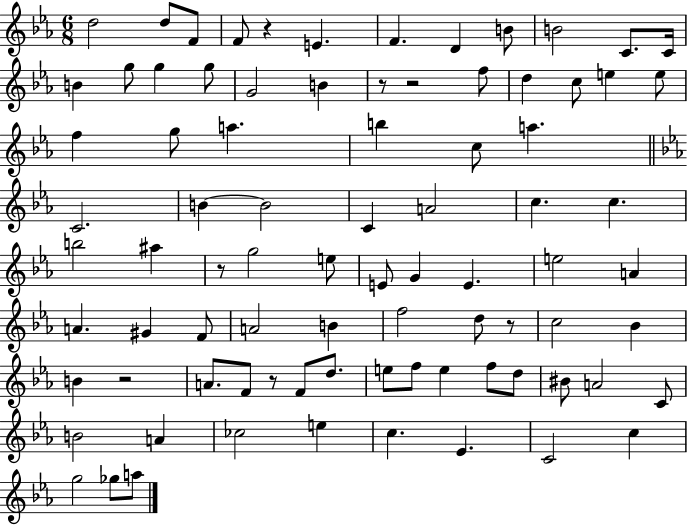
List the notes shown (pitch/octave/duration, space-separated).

D5/h D5/e F4/e F4/e R/q E4/q. F4/q. D4/q B4/e B4/h C4/e. C4/s B4/q G5/e G5/q G5/e G4/h B4/q R/e R/h F5/e D5/q C5/e E5/q E5/e F5/q G5/e A5/q. B5/q C5/e A5/q. C4/h. B4/q B4/h C4/q A4/h C5/q. C5/q. B5/h A#5/q R/e G5/h E5/e E4/e G4/q E4/q. E5/h A4/q A4/q. G#4/q F4/e A4/h B4/q F5/h D5/e R/e C5/h Bb4/q B4/q R/h A4/e. F4/e R/e F4/e D5/e. E5/e F5/e E5/q F5/e D5/e B#4/e A4/h C4/e B4/h A4/q Cb5/h E5/q C5/q. Eb4/q. C4/h C5/q G5/h Gb5/e A5/e